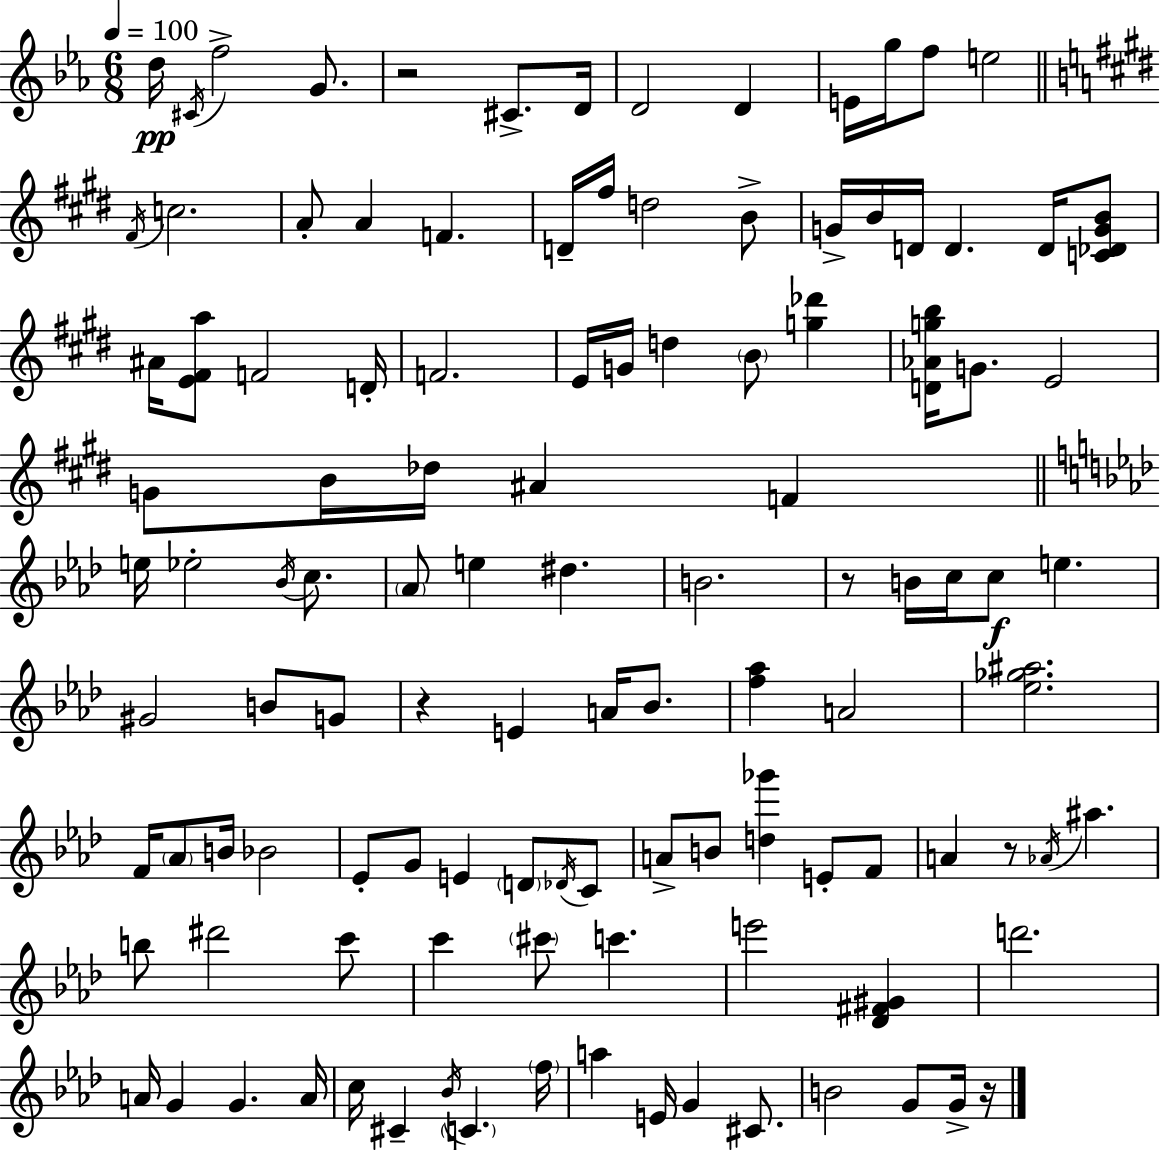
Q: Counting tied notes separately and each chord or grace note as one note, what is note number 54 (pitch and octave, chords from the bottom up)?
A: B4